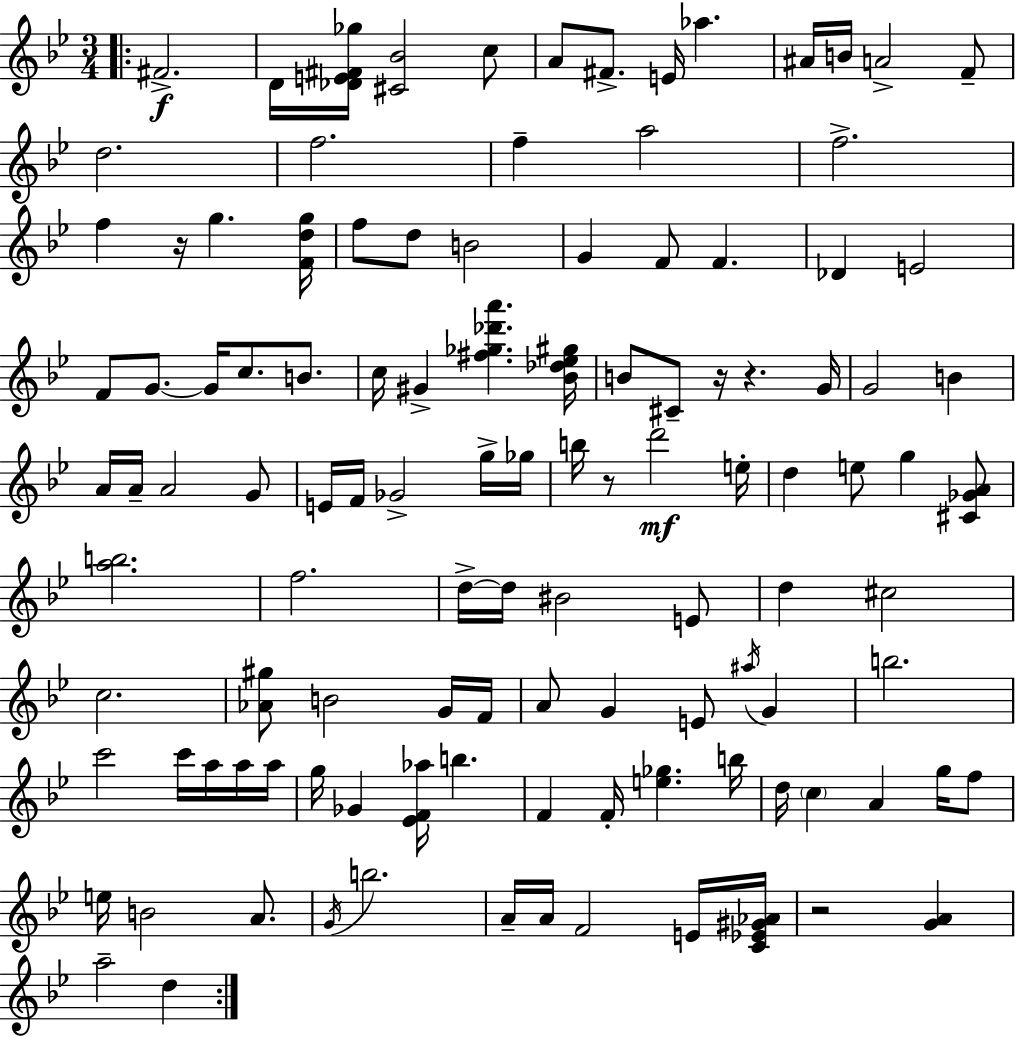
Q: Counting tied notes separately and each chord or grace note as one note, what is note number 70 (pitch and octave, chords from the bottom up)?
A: B4